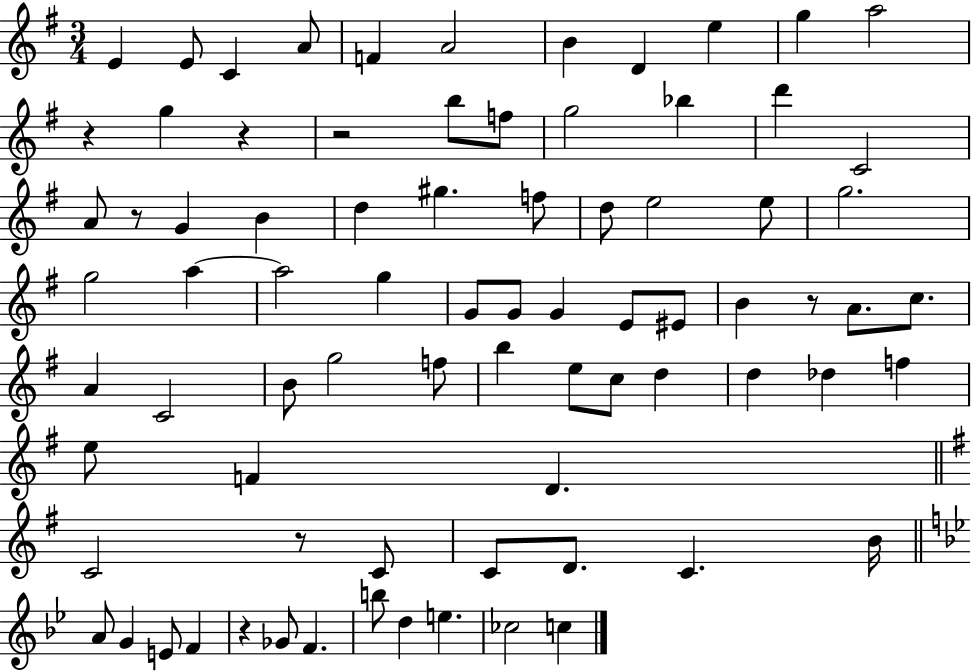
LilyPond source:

{
  \clef treble
  \numericTimeSignature
  \time 3/4
  \key g \major
  e'4 e'8 c'4 a'8 | f'4 a'2 | b'4 d'4 e''4 | g''4 a''2 | \break r4 g''4 r4 | r2 b''8 f''8 | g''2 bes''4 | d'''4 c'2 | \break a'8 r8 g'4 b'4 | d''4 gis''4. f''8 | d''8 e''2 e''8 | g''2. | \break g''2 a''4~ | a''2 g''4 | g'8 g'8 g'4 e'8 eis'8 | b'4 r8 a'8. c''8. | \break a'4 c'2 | b'8 g''2 f''8 | b''4 e''8 c''8 d''4 | d''4 des''4 f''4 | \break e''8 f'4 d'4. | \bar "||" \break \key e \minor c'2 r8 c'8 | c'8 d'8. c'4. b'16 | \bar "||" \break \key g \minor a'8 g'4 e'8 f'4 | r4 ges'8 f'4. | b''8 d''4 e''4. | ces''2 c''4 | \break \bar "|."
}